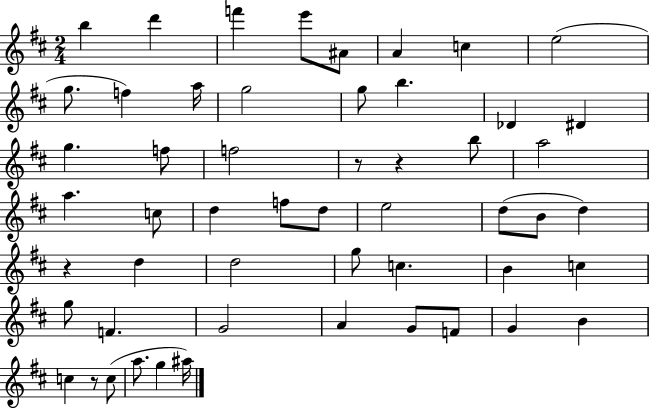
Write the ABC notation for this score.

X:1
T:
M:2/4
L:1/8
K:D
b2 d'2 | =f'2 e' ^A | A2 =c2 | (e4 |
g3/2 =f2) a/2 | g4 | g b3 | _D2 ^D2 |
g3 =f | =f4 | z z2 b | a4 |
a3 =c | d2 =f d | e4 | (d B d2) |
z2 d2 | d4 | g =c3 | B2 =c2 |
g =F3 | G4 | A2 G =F | G2 B2 |
=c2 z (=c | a3/2 g2 ^a/2) |]